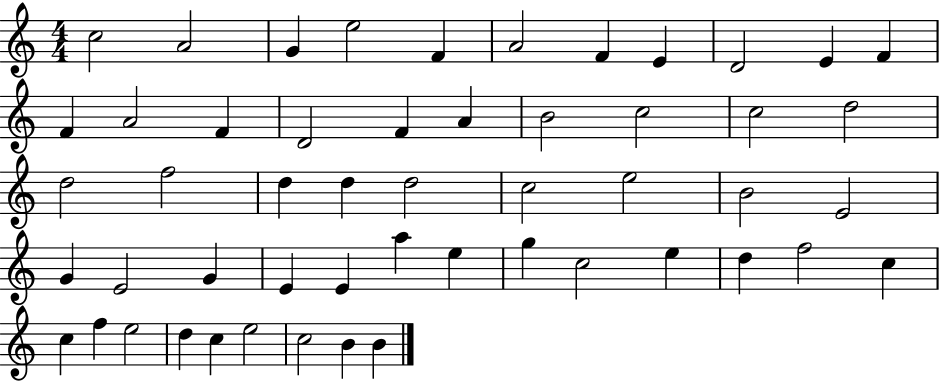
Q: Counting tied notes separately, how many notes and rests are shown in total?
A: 52